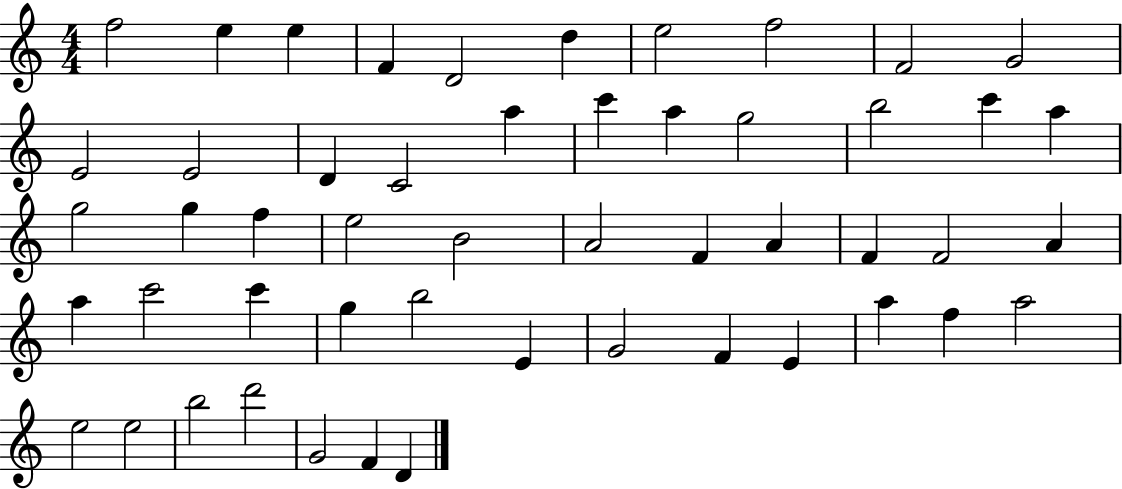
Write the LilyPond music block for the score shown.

{
  \clef treble
  \numericTimeSignature
  \time 4/4
  \key c \major
  f''2 e''4 e''4 | f'4 d'2 d''4 | e''2 f''2 | f'2 g'2 | \break e'2 e'2 | d'4 c'2 a''4 | c'''4 a''4 g''2 | b''2 c'''4 a''4 | \break g''2 g''4 f''4 | e''2 b'2 | a'2 f'4 a'4 | f'4 f'2 a'4 | \break a''4 c'''2 c'''4 | g''4 b''2 e'4 | g'2 f'4 e'4 | a''4 f''4 a''2 | \break e''2 e''2 | b''2 d'''2 | g'2 f'4 d'4 | \bar "|."
}